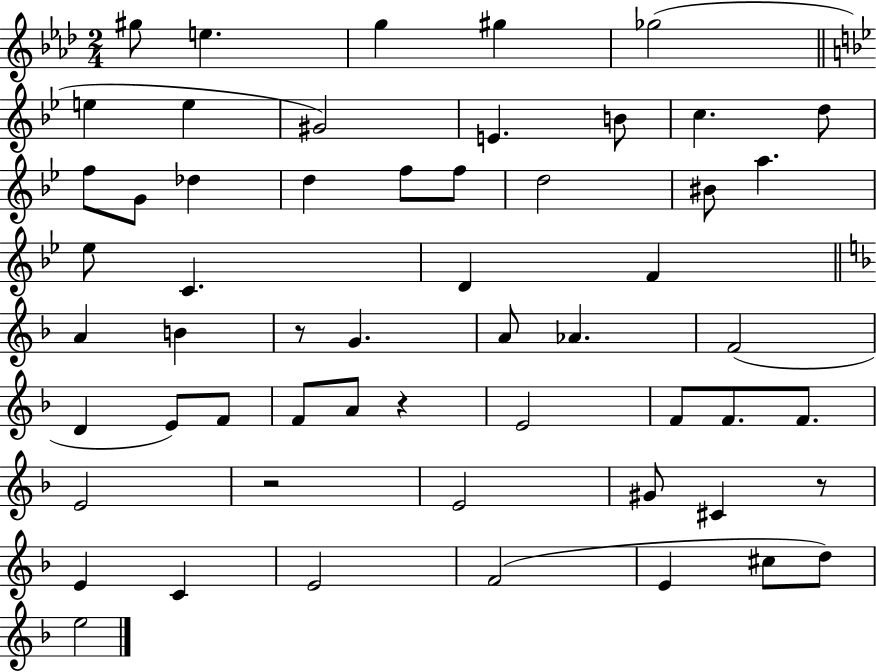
{
  \clef treble
  \numericTimeSignature
  \time 2/4
  \key aes \major
  gis''8 e''4. | g''4 gis''4 | ges''2( | \bar "||" \break \key bes \major e''4 e''4 | gis'2) | e'4. b'8 | c''4. d''8 | \break f''8 g'8 des''4 | d''4 f''8 f''8 | d''2 | bis'8 a''4. | \break ees''8 c'4. | d'4 f'4 | \bar "||" \break \key d \minor a'4 b'4 | r8 g'4. | a'8 aes'4. | f'2( | \break d'4 e'8) f'8 | f'8 a'8 r4 | e'2 | f'8 f'8. f'8. | \break e'2 | r2 | e'2 | gis'8 cis'4 r8 | \break e'4 c'4 | e'2 | f'2( | e'4 cis''8 d''8) | \break e''2 | \bar "|."
}